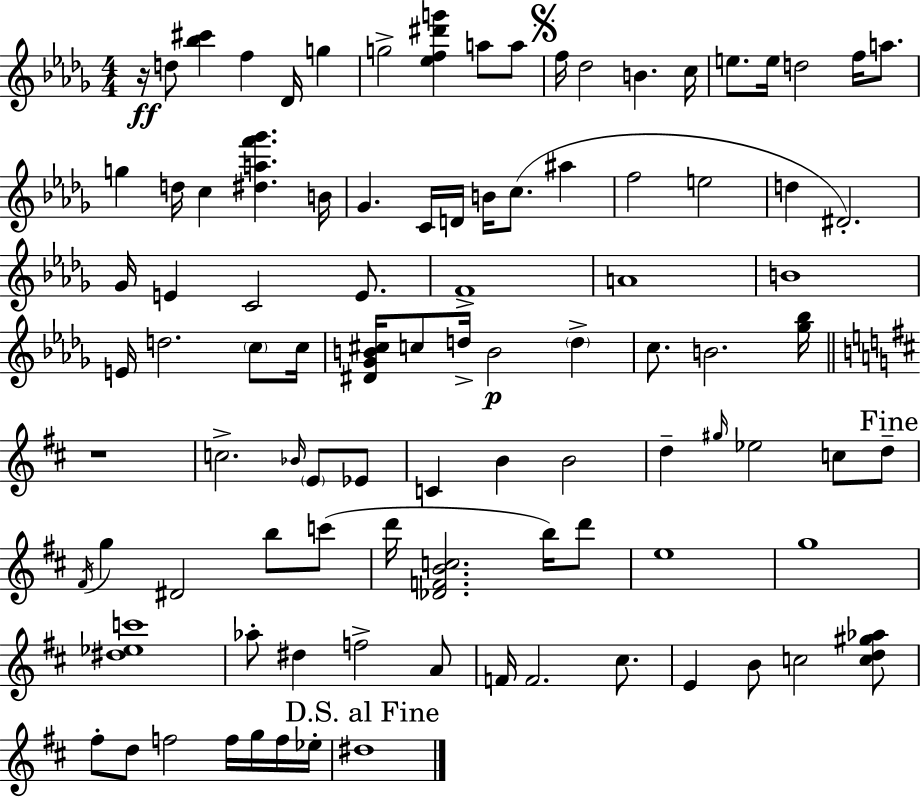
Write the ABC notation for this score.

X:1
T:
M:4/4
L:1/8
K:Bbm
!ff!z/2 =d [b^c']2 f2 _D/2 =g2 | !accent!=g4 [ef^d'=g']2 =a =a !segno!| f/2 d4 =B3 c/2 | =e3/2 =e/2 =d4 f/2 =a3/2 |
=g2 =d/2 c2 [^d=af'_g']3 =B/2 | G3 C/2 =D/2 =B/2 (c3/2 ^a2 | f4 =e4 | =d2 .^D6) |
G/2 =E2 C4 =E3/2 | !accent!F8 | =A8 | =B8 |
=E/2 =d6 c c/2 | [^DG=B^c]/2 =c !accent!=d/2 !p!=B4 !accent!=d2 | c3/2 =B6 [g_b]/2 ||
K:D
z8 | !accent!=c6 {_B/2} E _E | =C2 B2 B4 | !tenuto!d2 {^g/2} _e4 =c !tenuto!d "^Fine"|
{/F/2} g2 ^D4 b (=c' | d'/2 [_D=FB=c]6 b/2) =d' | e8 | g8 |
[^d_e=c']8 | ._a ^d2 !accent!=f4 =A | =F/2 =F6 c3/2 | E2 B =c4 [=cd^g_a] |
.f d =f4 =f/2 g/2 =f/2 ._e/2 | ^d8 "^D.S. al Fine"|]